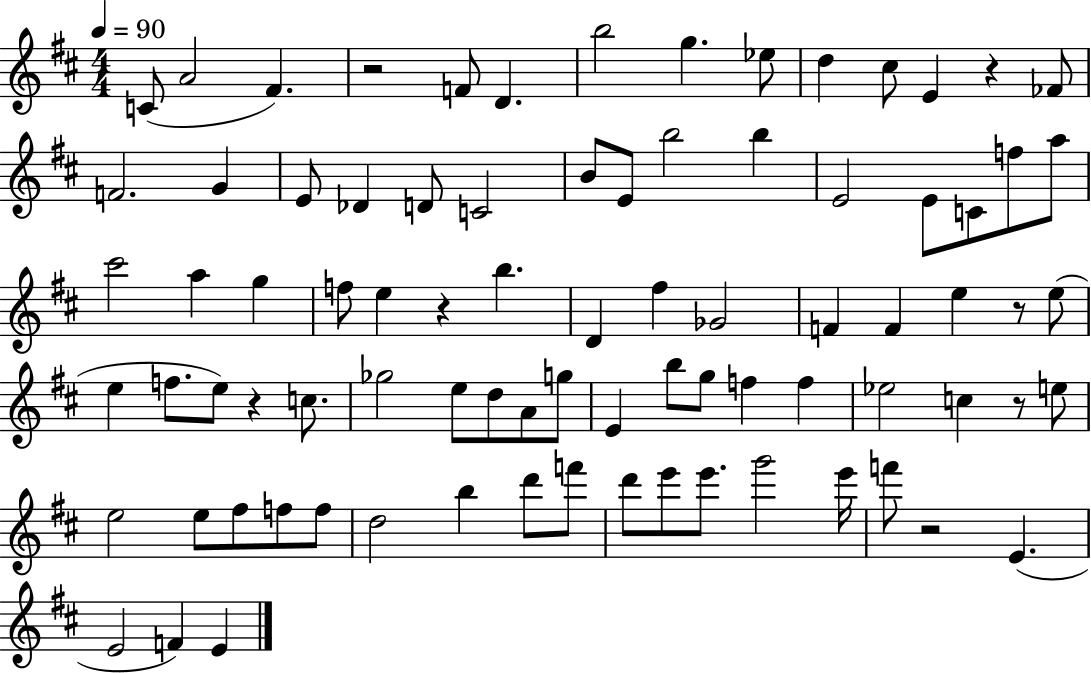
{
  \clef treble
  \numericTimeSignature
  \time 4/4
  \key d \major
  \tempo 4 = 90
  c'8( a'2 fis'4.) | r2 f'8 d'4. | b''2 g''4. ees''8 | d''4 cis''8 e'4 r4 fes'8 | \break f'2. g'4 | e'8 des'4 d'8 c'2 | b'8 e'8 b''2 b''4 | e'2 e'8 c'8 f''8 a''8 | \break cis'''2 a''4 g''4 | f''8 e''4 r4 b''4. | d'4 fis''4 ges'2 | f'4 f'4 e''4 r8 e''8( | \break e''4 f''8. e''8) r4 c''8. | ges''2 e''8 d''8 a'8 g''8 | e'4 b''8 g''8 f''4 f''4 | ees''2 c''4 r8 e''8 | \break e''2 e''8 fis''8 f''8 f''8 | d''2 b''4 d'''8 f'''8 | d'''8 e'''8 e'''8. g'''2 e'''16 | f'''8 r2 e'4.( | \break e'2 f'4) e'4 | \bar "|."
}